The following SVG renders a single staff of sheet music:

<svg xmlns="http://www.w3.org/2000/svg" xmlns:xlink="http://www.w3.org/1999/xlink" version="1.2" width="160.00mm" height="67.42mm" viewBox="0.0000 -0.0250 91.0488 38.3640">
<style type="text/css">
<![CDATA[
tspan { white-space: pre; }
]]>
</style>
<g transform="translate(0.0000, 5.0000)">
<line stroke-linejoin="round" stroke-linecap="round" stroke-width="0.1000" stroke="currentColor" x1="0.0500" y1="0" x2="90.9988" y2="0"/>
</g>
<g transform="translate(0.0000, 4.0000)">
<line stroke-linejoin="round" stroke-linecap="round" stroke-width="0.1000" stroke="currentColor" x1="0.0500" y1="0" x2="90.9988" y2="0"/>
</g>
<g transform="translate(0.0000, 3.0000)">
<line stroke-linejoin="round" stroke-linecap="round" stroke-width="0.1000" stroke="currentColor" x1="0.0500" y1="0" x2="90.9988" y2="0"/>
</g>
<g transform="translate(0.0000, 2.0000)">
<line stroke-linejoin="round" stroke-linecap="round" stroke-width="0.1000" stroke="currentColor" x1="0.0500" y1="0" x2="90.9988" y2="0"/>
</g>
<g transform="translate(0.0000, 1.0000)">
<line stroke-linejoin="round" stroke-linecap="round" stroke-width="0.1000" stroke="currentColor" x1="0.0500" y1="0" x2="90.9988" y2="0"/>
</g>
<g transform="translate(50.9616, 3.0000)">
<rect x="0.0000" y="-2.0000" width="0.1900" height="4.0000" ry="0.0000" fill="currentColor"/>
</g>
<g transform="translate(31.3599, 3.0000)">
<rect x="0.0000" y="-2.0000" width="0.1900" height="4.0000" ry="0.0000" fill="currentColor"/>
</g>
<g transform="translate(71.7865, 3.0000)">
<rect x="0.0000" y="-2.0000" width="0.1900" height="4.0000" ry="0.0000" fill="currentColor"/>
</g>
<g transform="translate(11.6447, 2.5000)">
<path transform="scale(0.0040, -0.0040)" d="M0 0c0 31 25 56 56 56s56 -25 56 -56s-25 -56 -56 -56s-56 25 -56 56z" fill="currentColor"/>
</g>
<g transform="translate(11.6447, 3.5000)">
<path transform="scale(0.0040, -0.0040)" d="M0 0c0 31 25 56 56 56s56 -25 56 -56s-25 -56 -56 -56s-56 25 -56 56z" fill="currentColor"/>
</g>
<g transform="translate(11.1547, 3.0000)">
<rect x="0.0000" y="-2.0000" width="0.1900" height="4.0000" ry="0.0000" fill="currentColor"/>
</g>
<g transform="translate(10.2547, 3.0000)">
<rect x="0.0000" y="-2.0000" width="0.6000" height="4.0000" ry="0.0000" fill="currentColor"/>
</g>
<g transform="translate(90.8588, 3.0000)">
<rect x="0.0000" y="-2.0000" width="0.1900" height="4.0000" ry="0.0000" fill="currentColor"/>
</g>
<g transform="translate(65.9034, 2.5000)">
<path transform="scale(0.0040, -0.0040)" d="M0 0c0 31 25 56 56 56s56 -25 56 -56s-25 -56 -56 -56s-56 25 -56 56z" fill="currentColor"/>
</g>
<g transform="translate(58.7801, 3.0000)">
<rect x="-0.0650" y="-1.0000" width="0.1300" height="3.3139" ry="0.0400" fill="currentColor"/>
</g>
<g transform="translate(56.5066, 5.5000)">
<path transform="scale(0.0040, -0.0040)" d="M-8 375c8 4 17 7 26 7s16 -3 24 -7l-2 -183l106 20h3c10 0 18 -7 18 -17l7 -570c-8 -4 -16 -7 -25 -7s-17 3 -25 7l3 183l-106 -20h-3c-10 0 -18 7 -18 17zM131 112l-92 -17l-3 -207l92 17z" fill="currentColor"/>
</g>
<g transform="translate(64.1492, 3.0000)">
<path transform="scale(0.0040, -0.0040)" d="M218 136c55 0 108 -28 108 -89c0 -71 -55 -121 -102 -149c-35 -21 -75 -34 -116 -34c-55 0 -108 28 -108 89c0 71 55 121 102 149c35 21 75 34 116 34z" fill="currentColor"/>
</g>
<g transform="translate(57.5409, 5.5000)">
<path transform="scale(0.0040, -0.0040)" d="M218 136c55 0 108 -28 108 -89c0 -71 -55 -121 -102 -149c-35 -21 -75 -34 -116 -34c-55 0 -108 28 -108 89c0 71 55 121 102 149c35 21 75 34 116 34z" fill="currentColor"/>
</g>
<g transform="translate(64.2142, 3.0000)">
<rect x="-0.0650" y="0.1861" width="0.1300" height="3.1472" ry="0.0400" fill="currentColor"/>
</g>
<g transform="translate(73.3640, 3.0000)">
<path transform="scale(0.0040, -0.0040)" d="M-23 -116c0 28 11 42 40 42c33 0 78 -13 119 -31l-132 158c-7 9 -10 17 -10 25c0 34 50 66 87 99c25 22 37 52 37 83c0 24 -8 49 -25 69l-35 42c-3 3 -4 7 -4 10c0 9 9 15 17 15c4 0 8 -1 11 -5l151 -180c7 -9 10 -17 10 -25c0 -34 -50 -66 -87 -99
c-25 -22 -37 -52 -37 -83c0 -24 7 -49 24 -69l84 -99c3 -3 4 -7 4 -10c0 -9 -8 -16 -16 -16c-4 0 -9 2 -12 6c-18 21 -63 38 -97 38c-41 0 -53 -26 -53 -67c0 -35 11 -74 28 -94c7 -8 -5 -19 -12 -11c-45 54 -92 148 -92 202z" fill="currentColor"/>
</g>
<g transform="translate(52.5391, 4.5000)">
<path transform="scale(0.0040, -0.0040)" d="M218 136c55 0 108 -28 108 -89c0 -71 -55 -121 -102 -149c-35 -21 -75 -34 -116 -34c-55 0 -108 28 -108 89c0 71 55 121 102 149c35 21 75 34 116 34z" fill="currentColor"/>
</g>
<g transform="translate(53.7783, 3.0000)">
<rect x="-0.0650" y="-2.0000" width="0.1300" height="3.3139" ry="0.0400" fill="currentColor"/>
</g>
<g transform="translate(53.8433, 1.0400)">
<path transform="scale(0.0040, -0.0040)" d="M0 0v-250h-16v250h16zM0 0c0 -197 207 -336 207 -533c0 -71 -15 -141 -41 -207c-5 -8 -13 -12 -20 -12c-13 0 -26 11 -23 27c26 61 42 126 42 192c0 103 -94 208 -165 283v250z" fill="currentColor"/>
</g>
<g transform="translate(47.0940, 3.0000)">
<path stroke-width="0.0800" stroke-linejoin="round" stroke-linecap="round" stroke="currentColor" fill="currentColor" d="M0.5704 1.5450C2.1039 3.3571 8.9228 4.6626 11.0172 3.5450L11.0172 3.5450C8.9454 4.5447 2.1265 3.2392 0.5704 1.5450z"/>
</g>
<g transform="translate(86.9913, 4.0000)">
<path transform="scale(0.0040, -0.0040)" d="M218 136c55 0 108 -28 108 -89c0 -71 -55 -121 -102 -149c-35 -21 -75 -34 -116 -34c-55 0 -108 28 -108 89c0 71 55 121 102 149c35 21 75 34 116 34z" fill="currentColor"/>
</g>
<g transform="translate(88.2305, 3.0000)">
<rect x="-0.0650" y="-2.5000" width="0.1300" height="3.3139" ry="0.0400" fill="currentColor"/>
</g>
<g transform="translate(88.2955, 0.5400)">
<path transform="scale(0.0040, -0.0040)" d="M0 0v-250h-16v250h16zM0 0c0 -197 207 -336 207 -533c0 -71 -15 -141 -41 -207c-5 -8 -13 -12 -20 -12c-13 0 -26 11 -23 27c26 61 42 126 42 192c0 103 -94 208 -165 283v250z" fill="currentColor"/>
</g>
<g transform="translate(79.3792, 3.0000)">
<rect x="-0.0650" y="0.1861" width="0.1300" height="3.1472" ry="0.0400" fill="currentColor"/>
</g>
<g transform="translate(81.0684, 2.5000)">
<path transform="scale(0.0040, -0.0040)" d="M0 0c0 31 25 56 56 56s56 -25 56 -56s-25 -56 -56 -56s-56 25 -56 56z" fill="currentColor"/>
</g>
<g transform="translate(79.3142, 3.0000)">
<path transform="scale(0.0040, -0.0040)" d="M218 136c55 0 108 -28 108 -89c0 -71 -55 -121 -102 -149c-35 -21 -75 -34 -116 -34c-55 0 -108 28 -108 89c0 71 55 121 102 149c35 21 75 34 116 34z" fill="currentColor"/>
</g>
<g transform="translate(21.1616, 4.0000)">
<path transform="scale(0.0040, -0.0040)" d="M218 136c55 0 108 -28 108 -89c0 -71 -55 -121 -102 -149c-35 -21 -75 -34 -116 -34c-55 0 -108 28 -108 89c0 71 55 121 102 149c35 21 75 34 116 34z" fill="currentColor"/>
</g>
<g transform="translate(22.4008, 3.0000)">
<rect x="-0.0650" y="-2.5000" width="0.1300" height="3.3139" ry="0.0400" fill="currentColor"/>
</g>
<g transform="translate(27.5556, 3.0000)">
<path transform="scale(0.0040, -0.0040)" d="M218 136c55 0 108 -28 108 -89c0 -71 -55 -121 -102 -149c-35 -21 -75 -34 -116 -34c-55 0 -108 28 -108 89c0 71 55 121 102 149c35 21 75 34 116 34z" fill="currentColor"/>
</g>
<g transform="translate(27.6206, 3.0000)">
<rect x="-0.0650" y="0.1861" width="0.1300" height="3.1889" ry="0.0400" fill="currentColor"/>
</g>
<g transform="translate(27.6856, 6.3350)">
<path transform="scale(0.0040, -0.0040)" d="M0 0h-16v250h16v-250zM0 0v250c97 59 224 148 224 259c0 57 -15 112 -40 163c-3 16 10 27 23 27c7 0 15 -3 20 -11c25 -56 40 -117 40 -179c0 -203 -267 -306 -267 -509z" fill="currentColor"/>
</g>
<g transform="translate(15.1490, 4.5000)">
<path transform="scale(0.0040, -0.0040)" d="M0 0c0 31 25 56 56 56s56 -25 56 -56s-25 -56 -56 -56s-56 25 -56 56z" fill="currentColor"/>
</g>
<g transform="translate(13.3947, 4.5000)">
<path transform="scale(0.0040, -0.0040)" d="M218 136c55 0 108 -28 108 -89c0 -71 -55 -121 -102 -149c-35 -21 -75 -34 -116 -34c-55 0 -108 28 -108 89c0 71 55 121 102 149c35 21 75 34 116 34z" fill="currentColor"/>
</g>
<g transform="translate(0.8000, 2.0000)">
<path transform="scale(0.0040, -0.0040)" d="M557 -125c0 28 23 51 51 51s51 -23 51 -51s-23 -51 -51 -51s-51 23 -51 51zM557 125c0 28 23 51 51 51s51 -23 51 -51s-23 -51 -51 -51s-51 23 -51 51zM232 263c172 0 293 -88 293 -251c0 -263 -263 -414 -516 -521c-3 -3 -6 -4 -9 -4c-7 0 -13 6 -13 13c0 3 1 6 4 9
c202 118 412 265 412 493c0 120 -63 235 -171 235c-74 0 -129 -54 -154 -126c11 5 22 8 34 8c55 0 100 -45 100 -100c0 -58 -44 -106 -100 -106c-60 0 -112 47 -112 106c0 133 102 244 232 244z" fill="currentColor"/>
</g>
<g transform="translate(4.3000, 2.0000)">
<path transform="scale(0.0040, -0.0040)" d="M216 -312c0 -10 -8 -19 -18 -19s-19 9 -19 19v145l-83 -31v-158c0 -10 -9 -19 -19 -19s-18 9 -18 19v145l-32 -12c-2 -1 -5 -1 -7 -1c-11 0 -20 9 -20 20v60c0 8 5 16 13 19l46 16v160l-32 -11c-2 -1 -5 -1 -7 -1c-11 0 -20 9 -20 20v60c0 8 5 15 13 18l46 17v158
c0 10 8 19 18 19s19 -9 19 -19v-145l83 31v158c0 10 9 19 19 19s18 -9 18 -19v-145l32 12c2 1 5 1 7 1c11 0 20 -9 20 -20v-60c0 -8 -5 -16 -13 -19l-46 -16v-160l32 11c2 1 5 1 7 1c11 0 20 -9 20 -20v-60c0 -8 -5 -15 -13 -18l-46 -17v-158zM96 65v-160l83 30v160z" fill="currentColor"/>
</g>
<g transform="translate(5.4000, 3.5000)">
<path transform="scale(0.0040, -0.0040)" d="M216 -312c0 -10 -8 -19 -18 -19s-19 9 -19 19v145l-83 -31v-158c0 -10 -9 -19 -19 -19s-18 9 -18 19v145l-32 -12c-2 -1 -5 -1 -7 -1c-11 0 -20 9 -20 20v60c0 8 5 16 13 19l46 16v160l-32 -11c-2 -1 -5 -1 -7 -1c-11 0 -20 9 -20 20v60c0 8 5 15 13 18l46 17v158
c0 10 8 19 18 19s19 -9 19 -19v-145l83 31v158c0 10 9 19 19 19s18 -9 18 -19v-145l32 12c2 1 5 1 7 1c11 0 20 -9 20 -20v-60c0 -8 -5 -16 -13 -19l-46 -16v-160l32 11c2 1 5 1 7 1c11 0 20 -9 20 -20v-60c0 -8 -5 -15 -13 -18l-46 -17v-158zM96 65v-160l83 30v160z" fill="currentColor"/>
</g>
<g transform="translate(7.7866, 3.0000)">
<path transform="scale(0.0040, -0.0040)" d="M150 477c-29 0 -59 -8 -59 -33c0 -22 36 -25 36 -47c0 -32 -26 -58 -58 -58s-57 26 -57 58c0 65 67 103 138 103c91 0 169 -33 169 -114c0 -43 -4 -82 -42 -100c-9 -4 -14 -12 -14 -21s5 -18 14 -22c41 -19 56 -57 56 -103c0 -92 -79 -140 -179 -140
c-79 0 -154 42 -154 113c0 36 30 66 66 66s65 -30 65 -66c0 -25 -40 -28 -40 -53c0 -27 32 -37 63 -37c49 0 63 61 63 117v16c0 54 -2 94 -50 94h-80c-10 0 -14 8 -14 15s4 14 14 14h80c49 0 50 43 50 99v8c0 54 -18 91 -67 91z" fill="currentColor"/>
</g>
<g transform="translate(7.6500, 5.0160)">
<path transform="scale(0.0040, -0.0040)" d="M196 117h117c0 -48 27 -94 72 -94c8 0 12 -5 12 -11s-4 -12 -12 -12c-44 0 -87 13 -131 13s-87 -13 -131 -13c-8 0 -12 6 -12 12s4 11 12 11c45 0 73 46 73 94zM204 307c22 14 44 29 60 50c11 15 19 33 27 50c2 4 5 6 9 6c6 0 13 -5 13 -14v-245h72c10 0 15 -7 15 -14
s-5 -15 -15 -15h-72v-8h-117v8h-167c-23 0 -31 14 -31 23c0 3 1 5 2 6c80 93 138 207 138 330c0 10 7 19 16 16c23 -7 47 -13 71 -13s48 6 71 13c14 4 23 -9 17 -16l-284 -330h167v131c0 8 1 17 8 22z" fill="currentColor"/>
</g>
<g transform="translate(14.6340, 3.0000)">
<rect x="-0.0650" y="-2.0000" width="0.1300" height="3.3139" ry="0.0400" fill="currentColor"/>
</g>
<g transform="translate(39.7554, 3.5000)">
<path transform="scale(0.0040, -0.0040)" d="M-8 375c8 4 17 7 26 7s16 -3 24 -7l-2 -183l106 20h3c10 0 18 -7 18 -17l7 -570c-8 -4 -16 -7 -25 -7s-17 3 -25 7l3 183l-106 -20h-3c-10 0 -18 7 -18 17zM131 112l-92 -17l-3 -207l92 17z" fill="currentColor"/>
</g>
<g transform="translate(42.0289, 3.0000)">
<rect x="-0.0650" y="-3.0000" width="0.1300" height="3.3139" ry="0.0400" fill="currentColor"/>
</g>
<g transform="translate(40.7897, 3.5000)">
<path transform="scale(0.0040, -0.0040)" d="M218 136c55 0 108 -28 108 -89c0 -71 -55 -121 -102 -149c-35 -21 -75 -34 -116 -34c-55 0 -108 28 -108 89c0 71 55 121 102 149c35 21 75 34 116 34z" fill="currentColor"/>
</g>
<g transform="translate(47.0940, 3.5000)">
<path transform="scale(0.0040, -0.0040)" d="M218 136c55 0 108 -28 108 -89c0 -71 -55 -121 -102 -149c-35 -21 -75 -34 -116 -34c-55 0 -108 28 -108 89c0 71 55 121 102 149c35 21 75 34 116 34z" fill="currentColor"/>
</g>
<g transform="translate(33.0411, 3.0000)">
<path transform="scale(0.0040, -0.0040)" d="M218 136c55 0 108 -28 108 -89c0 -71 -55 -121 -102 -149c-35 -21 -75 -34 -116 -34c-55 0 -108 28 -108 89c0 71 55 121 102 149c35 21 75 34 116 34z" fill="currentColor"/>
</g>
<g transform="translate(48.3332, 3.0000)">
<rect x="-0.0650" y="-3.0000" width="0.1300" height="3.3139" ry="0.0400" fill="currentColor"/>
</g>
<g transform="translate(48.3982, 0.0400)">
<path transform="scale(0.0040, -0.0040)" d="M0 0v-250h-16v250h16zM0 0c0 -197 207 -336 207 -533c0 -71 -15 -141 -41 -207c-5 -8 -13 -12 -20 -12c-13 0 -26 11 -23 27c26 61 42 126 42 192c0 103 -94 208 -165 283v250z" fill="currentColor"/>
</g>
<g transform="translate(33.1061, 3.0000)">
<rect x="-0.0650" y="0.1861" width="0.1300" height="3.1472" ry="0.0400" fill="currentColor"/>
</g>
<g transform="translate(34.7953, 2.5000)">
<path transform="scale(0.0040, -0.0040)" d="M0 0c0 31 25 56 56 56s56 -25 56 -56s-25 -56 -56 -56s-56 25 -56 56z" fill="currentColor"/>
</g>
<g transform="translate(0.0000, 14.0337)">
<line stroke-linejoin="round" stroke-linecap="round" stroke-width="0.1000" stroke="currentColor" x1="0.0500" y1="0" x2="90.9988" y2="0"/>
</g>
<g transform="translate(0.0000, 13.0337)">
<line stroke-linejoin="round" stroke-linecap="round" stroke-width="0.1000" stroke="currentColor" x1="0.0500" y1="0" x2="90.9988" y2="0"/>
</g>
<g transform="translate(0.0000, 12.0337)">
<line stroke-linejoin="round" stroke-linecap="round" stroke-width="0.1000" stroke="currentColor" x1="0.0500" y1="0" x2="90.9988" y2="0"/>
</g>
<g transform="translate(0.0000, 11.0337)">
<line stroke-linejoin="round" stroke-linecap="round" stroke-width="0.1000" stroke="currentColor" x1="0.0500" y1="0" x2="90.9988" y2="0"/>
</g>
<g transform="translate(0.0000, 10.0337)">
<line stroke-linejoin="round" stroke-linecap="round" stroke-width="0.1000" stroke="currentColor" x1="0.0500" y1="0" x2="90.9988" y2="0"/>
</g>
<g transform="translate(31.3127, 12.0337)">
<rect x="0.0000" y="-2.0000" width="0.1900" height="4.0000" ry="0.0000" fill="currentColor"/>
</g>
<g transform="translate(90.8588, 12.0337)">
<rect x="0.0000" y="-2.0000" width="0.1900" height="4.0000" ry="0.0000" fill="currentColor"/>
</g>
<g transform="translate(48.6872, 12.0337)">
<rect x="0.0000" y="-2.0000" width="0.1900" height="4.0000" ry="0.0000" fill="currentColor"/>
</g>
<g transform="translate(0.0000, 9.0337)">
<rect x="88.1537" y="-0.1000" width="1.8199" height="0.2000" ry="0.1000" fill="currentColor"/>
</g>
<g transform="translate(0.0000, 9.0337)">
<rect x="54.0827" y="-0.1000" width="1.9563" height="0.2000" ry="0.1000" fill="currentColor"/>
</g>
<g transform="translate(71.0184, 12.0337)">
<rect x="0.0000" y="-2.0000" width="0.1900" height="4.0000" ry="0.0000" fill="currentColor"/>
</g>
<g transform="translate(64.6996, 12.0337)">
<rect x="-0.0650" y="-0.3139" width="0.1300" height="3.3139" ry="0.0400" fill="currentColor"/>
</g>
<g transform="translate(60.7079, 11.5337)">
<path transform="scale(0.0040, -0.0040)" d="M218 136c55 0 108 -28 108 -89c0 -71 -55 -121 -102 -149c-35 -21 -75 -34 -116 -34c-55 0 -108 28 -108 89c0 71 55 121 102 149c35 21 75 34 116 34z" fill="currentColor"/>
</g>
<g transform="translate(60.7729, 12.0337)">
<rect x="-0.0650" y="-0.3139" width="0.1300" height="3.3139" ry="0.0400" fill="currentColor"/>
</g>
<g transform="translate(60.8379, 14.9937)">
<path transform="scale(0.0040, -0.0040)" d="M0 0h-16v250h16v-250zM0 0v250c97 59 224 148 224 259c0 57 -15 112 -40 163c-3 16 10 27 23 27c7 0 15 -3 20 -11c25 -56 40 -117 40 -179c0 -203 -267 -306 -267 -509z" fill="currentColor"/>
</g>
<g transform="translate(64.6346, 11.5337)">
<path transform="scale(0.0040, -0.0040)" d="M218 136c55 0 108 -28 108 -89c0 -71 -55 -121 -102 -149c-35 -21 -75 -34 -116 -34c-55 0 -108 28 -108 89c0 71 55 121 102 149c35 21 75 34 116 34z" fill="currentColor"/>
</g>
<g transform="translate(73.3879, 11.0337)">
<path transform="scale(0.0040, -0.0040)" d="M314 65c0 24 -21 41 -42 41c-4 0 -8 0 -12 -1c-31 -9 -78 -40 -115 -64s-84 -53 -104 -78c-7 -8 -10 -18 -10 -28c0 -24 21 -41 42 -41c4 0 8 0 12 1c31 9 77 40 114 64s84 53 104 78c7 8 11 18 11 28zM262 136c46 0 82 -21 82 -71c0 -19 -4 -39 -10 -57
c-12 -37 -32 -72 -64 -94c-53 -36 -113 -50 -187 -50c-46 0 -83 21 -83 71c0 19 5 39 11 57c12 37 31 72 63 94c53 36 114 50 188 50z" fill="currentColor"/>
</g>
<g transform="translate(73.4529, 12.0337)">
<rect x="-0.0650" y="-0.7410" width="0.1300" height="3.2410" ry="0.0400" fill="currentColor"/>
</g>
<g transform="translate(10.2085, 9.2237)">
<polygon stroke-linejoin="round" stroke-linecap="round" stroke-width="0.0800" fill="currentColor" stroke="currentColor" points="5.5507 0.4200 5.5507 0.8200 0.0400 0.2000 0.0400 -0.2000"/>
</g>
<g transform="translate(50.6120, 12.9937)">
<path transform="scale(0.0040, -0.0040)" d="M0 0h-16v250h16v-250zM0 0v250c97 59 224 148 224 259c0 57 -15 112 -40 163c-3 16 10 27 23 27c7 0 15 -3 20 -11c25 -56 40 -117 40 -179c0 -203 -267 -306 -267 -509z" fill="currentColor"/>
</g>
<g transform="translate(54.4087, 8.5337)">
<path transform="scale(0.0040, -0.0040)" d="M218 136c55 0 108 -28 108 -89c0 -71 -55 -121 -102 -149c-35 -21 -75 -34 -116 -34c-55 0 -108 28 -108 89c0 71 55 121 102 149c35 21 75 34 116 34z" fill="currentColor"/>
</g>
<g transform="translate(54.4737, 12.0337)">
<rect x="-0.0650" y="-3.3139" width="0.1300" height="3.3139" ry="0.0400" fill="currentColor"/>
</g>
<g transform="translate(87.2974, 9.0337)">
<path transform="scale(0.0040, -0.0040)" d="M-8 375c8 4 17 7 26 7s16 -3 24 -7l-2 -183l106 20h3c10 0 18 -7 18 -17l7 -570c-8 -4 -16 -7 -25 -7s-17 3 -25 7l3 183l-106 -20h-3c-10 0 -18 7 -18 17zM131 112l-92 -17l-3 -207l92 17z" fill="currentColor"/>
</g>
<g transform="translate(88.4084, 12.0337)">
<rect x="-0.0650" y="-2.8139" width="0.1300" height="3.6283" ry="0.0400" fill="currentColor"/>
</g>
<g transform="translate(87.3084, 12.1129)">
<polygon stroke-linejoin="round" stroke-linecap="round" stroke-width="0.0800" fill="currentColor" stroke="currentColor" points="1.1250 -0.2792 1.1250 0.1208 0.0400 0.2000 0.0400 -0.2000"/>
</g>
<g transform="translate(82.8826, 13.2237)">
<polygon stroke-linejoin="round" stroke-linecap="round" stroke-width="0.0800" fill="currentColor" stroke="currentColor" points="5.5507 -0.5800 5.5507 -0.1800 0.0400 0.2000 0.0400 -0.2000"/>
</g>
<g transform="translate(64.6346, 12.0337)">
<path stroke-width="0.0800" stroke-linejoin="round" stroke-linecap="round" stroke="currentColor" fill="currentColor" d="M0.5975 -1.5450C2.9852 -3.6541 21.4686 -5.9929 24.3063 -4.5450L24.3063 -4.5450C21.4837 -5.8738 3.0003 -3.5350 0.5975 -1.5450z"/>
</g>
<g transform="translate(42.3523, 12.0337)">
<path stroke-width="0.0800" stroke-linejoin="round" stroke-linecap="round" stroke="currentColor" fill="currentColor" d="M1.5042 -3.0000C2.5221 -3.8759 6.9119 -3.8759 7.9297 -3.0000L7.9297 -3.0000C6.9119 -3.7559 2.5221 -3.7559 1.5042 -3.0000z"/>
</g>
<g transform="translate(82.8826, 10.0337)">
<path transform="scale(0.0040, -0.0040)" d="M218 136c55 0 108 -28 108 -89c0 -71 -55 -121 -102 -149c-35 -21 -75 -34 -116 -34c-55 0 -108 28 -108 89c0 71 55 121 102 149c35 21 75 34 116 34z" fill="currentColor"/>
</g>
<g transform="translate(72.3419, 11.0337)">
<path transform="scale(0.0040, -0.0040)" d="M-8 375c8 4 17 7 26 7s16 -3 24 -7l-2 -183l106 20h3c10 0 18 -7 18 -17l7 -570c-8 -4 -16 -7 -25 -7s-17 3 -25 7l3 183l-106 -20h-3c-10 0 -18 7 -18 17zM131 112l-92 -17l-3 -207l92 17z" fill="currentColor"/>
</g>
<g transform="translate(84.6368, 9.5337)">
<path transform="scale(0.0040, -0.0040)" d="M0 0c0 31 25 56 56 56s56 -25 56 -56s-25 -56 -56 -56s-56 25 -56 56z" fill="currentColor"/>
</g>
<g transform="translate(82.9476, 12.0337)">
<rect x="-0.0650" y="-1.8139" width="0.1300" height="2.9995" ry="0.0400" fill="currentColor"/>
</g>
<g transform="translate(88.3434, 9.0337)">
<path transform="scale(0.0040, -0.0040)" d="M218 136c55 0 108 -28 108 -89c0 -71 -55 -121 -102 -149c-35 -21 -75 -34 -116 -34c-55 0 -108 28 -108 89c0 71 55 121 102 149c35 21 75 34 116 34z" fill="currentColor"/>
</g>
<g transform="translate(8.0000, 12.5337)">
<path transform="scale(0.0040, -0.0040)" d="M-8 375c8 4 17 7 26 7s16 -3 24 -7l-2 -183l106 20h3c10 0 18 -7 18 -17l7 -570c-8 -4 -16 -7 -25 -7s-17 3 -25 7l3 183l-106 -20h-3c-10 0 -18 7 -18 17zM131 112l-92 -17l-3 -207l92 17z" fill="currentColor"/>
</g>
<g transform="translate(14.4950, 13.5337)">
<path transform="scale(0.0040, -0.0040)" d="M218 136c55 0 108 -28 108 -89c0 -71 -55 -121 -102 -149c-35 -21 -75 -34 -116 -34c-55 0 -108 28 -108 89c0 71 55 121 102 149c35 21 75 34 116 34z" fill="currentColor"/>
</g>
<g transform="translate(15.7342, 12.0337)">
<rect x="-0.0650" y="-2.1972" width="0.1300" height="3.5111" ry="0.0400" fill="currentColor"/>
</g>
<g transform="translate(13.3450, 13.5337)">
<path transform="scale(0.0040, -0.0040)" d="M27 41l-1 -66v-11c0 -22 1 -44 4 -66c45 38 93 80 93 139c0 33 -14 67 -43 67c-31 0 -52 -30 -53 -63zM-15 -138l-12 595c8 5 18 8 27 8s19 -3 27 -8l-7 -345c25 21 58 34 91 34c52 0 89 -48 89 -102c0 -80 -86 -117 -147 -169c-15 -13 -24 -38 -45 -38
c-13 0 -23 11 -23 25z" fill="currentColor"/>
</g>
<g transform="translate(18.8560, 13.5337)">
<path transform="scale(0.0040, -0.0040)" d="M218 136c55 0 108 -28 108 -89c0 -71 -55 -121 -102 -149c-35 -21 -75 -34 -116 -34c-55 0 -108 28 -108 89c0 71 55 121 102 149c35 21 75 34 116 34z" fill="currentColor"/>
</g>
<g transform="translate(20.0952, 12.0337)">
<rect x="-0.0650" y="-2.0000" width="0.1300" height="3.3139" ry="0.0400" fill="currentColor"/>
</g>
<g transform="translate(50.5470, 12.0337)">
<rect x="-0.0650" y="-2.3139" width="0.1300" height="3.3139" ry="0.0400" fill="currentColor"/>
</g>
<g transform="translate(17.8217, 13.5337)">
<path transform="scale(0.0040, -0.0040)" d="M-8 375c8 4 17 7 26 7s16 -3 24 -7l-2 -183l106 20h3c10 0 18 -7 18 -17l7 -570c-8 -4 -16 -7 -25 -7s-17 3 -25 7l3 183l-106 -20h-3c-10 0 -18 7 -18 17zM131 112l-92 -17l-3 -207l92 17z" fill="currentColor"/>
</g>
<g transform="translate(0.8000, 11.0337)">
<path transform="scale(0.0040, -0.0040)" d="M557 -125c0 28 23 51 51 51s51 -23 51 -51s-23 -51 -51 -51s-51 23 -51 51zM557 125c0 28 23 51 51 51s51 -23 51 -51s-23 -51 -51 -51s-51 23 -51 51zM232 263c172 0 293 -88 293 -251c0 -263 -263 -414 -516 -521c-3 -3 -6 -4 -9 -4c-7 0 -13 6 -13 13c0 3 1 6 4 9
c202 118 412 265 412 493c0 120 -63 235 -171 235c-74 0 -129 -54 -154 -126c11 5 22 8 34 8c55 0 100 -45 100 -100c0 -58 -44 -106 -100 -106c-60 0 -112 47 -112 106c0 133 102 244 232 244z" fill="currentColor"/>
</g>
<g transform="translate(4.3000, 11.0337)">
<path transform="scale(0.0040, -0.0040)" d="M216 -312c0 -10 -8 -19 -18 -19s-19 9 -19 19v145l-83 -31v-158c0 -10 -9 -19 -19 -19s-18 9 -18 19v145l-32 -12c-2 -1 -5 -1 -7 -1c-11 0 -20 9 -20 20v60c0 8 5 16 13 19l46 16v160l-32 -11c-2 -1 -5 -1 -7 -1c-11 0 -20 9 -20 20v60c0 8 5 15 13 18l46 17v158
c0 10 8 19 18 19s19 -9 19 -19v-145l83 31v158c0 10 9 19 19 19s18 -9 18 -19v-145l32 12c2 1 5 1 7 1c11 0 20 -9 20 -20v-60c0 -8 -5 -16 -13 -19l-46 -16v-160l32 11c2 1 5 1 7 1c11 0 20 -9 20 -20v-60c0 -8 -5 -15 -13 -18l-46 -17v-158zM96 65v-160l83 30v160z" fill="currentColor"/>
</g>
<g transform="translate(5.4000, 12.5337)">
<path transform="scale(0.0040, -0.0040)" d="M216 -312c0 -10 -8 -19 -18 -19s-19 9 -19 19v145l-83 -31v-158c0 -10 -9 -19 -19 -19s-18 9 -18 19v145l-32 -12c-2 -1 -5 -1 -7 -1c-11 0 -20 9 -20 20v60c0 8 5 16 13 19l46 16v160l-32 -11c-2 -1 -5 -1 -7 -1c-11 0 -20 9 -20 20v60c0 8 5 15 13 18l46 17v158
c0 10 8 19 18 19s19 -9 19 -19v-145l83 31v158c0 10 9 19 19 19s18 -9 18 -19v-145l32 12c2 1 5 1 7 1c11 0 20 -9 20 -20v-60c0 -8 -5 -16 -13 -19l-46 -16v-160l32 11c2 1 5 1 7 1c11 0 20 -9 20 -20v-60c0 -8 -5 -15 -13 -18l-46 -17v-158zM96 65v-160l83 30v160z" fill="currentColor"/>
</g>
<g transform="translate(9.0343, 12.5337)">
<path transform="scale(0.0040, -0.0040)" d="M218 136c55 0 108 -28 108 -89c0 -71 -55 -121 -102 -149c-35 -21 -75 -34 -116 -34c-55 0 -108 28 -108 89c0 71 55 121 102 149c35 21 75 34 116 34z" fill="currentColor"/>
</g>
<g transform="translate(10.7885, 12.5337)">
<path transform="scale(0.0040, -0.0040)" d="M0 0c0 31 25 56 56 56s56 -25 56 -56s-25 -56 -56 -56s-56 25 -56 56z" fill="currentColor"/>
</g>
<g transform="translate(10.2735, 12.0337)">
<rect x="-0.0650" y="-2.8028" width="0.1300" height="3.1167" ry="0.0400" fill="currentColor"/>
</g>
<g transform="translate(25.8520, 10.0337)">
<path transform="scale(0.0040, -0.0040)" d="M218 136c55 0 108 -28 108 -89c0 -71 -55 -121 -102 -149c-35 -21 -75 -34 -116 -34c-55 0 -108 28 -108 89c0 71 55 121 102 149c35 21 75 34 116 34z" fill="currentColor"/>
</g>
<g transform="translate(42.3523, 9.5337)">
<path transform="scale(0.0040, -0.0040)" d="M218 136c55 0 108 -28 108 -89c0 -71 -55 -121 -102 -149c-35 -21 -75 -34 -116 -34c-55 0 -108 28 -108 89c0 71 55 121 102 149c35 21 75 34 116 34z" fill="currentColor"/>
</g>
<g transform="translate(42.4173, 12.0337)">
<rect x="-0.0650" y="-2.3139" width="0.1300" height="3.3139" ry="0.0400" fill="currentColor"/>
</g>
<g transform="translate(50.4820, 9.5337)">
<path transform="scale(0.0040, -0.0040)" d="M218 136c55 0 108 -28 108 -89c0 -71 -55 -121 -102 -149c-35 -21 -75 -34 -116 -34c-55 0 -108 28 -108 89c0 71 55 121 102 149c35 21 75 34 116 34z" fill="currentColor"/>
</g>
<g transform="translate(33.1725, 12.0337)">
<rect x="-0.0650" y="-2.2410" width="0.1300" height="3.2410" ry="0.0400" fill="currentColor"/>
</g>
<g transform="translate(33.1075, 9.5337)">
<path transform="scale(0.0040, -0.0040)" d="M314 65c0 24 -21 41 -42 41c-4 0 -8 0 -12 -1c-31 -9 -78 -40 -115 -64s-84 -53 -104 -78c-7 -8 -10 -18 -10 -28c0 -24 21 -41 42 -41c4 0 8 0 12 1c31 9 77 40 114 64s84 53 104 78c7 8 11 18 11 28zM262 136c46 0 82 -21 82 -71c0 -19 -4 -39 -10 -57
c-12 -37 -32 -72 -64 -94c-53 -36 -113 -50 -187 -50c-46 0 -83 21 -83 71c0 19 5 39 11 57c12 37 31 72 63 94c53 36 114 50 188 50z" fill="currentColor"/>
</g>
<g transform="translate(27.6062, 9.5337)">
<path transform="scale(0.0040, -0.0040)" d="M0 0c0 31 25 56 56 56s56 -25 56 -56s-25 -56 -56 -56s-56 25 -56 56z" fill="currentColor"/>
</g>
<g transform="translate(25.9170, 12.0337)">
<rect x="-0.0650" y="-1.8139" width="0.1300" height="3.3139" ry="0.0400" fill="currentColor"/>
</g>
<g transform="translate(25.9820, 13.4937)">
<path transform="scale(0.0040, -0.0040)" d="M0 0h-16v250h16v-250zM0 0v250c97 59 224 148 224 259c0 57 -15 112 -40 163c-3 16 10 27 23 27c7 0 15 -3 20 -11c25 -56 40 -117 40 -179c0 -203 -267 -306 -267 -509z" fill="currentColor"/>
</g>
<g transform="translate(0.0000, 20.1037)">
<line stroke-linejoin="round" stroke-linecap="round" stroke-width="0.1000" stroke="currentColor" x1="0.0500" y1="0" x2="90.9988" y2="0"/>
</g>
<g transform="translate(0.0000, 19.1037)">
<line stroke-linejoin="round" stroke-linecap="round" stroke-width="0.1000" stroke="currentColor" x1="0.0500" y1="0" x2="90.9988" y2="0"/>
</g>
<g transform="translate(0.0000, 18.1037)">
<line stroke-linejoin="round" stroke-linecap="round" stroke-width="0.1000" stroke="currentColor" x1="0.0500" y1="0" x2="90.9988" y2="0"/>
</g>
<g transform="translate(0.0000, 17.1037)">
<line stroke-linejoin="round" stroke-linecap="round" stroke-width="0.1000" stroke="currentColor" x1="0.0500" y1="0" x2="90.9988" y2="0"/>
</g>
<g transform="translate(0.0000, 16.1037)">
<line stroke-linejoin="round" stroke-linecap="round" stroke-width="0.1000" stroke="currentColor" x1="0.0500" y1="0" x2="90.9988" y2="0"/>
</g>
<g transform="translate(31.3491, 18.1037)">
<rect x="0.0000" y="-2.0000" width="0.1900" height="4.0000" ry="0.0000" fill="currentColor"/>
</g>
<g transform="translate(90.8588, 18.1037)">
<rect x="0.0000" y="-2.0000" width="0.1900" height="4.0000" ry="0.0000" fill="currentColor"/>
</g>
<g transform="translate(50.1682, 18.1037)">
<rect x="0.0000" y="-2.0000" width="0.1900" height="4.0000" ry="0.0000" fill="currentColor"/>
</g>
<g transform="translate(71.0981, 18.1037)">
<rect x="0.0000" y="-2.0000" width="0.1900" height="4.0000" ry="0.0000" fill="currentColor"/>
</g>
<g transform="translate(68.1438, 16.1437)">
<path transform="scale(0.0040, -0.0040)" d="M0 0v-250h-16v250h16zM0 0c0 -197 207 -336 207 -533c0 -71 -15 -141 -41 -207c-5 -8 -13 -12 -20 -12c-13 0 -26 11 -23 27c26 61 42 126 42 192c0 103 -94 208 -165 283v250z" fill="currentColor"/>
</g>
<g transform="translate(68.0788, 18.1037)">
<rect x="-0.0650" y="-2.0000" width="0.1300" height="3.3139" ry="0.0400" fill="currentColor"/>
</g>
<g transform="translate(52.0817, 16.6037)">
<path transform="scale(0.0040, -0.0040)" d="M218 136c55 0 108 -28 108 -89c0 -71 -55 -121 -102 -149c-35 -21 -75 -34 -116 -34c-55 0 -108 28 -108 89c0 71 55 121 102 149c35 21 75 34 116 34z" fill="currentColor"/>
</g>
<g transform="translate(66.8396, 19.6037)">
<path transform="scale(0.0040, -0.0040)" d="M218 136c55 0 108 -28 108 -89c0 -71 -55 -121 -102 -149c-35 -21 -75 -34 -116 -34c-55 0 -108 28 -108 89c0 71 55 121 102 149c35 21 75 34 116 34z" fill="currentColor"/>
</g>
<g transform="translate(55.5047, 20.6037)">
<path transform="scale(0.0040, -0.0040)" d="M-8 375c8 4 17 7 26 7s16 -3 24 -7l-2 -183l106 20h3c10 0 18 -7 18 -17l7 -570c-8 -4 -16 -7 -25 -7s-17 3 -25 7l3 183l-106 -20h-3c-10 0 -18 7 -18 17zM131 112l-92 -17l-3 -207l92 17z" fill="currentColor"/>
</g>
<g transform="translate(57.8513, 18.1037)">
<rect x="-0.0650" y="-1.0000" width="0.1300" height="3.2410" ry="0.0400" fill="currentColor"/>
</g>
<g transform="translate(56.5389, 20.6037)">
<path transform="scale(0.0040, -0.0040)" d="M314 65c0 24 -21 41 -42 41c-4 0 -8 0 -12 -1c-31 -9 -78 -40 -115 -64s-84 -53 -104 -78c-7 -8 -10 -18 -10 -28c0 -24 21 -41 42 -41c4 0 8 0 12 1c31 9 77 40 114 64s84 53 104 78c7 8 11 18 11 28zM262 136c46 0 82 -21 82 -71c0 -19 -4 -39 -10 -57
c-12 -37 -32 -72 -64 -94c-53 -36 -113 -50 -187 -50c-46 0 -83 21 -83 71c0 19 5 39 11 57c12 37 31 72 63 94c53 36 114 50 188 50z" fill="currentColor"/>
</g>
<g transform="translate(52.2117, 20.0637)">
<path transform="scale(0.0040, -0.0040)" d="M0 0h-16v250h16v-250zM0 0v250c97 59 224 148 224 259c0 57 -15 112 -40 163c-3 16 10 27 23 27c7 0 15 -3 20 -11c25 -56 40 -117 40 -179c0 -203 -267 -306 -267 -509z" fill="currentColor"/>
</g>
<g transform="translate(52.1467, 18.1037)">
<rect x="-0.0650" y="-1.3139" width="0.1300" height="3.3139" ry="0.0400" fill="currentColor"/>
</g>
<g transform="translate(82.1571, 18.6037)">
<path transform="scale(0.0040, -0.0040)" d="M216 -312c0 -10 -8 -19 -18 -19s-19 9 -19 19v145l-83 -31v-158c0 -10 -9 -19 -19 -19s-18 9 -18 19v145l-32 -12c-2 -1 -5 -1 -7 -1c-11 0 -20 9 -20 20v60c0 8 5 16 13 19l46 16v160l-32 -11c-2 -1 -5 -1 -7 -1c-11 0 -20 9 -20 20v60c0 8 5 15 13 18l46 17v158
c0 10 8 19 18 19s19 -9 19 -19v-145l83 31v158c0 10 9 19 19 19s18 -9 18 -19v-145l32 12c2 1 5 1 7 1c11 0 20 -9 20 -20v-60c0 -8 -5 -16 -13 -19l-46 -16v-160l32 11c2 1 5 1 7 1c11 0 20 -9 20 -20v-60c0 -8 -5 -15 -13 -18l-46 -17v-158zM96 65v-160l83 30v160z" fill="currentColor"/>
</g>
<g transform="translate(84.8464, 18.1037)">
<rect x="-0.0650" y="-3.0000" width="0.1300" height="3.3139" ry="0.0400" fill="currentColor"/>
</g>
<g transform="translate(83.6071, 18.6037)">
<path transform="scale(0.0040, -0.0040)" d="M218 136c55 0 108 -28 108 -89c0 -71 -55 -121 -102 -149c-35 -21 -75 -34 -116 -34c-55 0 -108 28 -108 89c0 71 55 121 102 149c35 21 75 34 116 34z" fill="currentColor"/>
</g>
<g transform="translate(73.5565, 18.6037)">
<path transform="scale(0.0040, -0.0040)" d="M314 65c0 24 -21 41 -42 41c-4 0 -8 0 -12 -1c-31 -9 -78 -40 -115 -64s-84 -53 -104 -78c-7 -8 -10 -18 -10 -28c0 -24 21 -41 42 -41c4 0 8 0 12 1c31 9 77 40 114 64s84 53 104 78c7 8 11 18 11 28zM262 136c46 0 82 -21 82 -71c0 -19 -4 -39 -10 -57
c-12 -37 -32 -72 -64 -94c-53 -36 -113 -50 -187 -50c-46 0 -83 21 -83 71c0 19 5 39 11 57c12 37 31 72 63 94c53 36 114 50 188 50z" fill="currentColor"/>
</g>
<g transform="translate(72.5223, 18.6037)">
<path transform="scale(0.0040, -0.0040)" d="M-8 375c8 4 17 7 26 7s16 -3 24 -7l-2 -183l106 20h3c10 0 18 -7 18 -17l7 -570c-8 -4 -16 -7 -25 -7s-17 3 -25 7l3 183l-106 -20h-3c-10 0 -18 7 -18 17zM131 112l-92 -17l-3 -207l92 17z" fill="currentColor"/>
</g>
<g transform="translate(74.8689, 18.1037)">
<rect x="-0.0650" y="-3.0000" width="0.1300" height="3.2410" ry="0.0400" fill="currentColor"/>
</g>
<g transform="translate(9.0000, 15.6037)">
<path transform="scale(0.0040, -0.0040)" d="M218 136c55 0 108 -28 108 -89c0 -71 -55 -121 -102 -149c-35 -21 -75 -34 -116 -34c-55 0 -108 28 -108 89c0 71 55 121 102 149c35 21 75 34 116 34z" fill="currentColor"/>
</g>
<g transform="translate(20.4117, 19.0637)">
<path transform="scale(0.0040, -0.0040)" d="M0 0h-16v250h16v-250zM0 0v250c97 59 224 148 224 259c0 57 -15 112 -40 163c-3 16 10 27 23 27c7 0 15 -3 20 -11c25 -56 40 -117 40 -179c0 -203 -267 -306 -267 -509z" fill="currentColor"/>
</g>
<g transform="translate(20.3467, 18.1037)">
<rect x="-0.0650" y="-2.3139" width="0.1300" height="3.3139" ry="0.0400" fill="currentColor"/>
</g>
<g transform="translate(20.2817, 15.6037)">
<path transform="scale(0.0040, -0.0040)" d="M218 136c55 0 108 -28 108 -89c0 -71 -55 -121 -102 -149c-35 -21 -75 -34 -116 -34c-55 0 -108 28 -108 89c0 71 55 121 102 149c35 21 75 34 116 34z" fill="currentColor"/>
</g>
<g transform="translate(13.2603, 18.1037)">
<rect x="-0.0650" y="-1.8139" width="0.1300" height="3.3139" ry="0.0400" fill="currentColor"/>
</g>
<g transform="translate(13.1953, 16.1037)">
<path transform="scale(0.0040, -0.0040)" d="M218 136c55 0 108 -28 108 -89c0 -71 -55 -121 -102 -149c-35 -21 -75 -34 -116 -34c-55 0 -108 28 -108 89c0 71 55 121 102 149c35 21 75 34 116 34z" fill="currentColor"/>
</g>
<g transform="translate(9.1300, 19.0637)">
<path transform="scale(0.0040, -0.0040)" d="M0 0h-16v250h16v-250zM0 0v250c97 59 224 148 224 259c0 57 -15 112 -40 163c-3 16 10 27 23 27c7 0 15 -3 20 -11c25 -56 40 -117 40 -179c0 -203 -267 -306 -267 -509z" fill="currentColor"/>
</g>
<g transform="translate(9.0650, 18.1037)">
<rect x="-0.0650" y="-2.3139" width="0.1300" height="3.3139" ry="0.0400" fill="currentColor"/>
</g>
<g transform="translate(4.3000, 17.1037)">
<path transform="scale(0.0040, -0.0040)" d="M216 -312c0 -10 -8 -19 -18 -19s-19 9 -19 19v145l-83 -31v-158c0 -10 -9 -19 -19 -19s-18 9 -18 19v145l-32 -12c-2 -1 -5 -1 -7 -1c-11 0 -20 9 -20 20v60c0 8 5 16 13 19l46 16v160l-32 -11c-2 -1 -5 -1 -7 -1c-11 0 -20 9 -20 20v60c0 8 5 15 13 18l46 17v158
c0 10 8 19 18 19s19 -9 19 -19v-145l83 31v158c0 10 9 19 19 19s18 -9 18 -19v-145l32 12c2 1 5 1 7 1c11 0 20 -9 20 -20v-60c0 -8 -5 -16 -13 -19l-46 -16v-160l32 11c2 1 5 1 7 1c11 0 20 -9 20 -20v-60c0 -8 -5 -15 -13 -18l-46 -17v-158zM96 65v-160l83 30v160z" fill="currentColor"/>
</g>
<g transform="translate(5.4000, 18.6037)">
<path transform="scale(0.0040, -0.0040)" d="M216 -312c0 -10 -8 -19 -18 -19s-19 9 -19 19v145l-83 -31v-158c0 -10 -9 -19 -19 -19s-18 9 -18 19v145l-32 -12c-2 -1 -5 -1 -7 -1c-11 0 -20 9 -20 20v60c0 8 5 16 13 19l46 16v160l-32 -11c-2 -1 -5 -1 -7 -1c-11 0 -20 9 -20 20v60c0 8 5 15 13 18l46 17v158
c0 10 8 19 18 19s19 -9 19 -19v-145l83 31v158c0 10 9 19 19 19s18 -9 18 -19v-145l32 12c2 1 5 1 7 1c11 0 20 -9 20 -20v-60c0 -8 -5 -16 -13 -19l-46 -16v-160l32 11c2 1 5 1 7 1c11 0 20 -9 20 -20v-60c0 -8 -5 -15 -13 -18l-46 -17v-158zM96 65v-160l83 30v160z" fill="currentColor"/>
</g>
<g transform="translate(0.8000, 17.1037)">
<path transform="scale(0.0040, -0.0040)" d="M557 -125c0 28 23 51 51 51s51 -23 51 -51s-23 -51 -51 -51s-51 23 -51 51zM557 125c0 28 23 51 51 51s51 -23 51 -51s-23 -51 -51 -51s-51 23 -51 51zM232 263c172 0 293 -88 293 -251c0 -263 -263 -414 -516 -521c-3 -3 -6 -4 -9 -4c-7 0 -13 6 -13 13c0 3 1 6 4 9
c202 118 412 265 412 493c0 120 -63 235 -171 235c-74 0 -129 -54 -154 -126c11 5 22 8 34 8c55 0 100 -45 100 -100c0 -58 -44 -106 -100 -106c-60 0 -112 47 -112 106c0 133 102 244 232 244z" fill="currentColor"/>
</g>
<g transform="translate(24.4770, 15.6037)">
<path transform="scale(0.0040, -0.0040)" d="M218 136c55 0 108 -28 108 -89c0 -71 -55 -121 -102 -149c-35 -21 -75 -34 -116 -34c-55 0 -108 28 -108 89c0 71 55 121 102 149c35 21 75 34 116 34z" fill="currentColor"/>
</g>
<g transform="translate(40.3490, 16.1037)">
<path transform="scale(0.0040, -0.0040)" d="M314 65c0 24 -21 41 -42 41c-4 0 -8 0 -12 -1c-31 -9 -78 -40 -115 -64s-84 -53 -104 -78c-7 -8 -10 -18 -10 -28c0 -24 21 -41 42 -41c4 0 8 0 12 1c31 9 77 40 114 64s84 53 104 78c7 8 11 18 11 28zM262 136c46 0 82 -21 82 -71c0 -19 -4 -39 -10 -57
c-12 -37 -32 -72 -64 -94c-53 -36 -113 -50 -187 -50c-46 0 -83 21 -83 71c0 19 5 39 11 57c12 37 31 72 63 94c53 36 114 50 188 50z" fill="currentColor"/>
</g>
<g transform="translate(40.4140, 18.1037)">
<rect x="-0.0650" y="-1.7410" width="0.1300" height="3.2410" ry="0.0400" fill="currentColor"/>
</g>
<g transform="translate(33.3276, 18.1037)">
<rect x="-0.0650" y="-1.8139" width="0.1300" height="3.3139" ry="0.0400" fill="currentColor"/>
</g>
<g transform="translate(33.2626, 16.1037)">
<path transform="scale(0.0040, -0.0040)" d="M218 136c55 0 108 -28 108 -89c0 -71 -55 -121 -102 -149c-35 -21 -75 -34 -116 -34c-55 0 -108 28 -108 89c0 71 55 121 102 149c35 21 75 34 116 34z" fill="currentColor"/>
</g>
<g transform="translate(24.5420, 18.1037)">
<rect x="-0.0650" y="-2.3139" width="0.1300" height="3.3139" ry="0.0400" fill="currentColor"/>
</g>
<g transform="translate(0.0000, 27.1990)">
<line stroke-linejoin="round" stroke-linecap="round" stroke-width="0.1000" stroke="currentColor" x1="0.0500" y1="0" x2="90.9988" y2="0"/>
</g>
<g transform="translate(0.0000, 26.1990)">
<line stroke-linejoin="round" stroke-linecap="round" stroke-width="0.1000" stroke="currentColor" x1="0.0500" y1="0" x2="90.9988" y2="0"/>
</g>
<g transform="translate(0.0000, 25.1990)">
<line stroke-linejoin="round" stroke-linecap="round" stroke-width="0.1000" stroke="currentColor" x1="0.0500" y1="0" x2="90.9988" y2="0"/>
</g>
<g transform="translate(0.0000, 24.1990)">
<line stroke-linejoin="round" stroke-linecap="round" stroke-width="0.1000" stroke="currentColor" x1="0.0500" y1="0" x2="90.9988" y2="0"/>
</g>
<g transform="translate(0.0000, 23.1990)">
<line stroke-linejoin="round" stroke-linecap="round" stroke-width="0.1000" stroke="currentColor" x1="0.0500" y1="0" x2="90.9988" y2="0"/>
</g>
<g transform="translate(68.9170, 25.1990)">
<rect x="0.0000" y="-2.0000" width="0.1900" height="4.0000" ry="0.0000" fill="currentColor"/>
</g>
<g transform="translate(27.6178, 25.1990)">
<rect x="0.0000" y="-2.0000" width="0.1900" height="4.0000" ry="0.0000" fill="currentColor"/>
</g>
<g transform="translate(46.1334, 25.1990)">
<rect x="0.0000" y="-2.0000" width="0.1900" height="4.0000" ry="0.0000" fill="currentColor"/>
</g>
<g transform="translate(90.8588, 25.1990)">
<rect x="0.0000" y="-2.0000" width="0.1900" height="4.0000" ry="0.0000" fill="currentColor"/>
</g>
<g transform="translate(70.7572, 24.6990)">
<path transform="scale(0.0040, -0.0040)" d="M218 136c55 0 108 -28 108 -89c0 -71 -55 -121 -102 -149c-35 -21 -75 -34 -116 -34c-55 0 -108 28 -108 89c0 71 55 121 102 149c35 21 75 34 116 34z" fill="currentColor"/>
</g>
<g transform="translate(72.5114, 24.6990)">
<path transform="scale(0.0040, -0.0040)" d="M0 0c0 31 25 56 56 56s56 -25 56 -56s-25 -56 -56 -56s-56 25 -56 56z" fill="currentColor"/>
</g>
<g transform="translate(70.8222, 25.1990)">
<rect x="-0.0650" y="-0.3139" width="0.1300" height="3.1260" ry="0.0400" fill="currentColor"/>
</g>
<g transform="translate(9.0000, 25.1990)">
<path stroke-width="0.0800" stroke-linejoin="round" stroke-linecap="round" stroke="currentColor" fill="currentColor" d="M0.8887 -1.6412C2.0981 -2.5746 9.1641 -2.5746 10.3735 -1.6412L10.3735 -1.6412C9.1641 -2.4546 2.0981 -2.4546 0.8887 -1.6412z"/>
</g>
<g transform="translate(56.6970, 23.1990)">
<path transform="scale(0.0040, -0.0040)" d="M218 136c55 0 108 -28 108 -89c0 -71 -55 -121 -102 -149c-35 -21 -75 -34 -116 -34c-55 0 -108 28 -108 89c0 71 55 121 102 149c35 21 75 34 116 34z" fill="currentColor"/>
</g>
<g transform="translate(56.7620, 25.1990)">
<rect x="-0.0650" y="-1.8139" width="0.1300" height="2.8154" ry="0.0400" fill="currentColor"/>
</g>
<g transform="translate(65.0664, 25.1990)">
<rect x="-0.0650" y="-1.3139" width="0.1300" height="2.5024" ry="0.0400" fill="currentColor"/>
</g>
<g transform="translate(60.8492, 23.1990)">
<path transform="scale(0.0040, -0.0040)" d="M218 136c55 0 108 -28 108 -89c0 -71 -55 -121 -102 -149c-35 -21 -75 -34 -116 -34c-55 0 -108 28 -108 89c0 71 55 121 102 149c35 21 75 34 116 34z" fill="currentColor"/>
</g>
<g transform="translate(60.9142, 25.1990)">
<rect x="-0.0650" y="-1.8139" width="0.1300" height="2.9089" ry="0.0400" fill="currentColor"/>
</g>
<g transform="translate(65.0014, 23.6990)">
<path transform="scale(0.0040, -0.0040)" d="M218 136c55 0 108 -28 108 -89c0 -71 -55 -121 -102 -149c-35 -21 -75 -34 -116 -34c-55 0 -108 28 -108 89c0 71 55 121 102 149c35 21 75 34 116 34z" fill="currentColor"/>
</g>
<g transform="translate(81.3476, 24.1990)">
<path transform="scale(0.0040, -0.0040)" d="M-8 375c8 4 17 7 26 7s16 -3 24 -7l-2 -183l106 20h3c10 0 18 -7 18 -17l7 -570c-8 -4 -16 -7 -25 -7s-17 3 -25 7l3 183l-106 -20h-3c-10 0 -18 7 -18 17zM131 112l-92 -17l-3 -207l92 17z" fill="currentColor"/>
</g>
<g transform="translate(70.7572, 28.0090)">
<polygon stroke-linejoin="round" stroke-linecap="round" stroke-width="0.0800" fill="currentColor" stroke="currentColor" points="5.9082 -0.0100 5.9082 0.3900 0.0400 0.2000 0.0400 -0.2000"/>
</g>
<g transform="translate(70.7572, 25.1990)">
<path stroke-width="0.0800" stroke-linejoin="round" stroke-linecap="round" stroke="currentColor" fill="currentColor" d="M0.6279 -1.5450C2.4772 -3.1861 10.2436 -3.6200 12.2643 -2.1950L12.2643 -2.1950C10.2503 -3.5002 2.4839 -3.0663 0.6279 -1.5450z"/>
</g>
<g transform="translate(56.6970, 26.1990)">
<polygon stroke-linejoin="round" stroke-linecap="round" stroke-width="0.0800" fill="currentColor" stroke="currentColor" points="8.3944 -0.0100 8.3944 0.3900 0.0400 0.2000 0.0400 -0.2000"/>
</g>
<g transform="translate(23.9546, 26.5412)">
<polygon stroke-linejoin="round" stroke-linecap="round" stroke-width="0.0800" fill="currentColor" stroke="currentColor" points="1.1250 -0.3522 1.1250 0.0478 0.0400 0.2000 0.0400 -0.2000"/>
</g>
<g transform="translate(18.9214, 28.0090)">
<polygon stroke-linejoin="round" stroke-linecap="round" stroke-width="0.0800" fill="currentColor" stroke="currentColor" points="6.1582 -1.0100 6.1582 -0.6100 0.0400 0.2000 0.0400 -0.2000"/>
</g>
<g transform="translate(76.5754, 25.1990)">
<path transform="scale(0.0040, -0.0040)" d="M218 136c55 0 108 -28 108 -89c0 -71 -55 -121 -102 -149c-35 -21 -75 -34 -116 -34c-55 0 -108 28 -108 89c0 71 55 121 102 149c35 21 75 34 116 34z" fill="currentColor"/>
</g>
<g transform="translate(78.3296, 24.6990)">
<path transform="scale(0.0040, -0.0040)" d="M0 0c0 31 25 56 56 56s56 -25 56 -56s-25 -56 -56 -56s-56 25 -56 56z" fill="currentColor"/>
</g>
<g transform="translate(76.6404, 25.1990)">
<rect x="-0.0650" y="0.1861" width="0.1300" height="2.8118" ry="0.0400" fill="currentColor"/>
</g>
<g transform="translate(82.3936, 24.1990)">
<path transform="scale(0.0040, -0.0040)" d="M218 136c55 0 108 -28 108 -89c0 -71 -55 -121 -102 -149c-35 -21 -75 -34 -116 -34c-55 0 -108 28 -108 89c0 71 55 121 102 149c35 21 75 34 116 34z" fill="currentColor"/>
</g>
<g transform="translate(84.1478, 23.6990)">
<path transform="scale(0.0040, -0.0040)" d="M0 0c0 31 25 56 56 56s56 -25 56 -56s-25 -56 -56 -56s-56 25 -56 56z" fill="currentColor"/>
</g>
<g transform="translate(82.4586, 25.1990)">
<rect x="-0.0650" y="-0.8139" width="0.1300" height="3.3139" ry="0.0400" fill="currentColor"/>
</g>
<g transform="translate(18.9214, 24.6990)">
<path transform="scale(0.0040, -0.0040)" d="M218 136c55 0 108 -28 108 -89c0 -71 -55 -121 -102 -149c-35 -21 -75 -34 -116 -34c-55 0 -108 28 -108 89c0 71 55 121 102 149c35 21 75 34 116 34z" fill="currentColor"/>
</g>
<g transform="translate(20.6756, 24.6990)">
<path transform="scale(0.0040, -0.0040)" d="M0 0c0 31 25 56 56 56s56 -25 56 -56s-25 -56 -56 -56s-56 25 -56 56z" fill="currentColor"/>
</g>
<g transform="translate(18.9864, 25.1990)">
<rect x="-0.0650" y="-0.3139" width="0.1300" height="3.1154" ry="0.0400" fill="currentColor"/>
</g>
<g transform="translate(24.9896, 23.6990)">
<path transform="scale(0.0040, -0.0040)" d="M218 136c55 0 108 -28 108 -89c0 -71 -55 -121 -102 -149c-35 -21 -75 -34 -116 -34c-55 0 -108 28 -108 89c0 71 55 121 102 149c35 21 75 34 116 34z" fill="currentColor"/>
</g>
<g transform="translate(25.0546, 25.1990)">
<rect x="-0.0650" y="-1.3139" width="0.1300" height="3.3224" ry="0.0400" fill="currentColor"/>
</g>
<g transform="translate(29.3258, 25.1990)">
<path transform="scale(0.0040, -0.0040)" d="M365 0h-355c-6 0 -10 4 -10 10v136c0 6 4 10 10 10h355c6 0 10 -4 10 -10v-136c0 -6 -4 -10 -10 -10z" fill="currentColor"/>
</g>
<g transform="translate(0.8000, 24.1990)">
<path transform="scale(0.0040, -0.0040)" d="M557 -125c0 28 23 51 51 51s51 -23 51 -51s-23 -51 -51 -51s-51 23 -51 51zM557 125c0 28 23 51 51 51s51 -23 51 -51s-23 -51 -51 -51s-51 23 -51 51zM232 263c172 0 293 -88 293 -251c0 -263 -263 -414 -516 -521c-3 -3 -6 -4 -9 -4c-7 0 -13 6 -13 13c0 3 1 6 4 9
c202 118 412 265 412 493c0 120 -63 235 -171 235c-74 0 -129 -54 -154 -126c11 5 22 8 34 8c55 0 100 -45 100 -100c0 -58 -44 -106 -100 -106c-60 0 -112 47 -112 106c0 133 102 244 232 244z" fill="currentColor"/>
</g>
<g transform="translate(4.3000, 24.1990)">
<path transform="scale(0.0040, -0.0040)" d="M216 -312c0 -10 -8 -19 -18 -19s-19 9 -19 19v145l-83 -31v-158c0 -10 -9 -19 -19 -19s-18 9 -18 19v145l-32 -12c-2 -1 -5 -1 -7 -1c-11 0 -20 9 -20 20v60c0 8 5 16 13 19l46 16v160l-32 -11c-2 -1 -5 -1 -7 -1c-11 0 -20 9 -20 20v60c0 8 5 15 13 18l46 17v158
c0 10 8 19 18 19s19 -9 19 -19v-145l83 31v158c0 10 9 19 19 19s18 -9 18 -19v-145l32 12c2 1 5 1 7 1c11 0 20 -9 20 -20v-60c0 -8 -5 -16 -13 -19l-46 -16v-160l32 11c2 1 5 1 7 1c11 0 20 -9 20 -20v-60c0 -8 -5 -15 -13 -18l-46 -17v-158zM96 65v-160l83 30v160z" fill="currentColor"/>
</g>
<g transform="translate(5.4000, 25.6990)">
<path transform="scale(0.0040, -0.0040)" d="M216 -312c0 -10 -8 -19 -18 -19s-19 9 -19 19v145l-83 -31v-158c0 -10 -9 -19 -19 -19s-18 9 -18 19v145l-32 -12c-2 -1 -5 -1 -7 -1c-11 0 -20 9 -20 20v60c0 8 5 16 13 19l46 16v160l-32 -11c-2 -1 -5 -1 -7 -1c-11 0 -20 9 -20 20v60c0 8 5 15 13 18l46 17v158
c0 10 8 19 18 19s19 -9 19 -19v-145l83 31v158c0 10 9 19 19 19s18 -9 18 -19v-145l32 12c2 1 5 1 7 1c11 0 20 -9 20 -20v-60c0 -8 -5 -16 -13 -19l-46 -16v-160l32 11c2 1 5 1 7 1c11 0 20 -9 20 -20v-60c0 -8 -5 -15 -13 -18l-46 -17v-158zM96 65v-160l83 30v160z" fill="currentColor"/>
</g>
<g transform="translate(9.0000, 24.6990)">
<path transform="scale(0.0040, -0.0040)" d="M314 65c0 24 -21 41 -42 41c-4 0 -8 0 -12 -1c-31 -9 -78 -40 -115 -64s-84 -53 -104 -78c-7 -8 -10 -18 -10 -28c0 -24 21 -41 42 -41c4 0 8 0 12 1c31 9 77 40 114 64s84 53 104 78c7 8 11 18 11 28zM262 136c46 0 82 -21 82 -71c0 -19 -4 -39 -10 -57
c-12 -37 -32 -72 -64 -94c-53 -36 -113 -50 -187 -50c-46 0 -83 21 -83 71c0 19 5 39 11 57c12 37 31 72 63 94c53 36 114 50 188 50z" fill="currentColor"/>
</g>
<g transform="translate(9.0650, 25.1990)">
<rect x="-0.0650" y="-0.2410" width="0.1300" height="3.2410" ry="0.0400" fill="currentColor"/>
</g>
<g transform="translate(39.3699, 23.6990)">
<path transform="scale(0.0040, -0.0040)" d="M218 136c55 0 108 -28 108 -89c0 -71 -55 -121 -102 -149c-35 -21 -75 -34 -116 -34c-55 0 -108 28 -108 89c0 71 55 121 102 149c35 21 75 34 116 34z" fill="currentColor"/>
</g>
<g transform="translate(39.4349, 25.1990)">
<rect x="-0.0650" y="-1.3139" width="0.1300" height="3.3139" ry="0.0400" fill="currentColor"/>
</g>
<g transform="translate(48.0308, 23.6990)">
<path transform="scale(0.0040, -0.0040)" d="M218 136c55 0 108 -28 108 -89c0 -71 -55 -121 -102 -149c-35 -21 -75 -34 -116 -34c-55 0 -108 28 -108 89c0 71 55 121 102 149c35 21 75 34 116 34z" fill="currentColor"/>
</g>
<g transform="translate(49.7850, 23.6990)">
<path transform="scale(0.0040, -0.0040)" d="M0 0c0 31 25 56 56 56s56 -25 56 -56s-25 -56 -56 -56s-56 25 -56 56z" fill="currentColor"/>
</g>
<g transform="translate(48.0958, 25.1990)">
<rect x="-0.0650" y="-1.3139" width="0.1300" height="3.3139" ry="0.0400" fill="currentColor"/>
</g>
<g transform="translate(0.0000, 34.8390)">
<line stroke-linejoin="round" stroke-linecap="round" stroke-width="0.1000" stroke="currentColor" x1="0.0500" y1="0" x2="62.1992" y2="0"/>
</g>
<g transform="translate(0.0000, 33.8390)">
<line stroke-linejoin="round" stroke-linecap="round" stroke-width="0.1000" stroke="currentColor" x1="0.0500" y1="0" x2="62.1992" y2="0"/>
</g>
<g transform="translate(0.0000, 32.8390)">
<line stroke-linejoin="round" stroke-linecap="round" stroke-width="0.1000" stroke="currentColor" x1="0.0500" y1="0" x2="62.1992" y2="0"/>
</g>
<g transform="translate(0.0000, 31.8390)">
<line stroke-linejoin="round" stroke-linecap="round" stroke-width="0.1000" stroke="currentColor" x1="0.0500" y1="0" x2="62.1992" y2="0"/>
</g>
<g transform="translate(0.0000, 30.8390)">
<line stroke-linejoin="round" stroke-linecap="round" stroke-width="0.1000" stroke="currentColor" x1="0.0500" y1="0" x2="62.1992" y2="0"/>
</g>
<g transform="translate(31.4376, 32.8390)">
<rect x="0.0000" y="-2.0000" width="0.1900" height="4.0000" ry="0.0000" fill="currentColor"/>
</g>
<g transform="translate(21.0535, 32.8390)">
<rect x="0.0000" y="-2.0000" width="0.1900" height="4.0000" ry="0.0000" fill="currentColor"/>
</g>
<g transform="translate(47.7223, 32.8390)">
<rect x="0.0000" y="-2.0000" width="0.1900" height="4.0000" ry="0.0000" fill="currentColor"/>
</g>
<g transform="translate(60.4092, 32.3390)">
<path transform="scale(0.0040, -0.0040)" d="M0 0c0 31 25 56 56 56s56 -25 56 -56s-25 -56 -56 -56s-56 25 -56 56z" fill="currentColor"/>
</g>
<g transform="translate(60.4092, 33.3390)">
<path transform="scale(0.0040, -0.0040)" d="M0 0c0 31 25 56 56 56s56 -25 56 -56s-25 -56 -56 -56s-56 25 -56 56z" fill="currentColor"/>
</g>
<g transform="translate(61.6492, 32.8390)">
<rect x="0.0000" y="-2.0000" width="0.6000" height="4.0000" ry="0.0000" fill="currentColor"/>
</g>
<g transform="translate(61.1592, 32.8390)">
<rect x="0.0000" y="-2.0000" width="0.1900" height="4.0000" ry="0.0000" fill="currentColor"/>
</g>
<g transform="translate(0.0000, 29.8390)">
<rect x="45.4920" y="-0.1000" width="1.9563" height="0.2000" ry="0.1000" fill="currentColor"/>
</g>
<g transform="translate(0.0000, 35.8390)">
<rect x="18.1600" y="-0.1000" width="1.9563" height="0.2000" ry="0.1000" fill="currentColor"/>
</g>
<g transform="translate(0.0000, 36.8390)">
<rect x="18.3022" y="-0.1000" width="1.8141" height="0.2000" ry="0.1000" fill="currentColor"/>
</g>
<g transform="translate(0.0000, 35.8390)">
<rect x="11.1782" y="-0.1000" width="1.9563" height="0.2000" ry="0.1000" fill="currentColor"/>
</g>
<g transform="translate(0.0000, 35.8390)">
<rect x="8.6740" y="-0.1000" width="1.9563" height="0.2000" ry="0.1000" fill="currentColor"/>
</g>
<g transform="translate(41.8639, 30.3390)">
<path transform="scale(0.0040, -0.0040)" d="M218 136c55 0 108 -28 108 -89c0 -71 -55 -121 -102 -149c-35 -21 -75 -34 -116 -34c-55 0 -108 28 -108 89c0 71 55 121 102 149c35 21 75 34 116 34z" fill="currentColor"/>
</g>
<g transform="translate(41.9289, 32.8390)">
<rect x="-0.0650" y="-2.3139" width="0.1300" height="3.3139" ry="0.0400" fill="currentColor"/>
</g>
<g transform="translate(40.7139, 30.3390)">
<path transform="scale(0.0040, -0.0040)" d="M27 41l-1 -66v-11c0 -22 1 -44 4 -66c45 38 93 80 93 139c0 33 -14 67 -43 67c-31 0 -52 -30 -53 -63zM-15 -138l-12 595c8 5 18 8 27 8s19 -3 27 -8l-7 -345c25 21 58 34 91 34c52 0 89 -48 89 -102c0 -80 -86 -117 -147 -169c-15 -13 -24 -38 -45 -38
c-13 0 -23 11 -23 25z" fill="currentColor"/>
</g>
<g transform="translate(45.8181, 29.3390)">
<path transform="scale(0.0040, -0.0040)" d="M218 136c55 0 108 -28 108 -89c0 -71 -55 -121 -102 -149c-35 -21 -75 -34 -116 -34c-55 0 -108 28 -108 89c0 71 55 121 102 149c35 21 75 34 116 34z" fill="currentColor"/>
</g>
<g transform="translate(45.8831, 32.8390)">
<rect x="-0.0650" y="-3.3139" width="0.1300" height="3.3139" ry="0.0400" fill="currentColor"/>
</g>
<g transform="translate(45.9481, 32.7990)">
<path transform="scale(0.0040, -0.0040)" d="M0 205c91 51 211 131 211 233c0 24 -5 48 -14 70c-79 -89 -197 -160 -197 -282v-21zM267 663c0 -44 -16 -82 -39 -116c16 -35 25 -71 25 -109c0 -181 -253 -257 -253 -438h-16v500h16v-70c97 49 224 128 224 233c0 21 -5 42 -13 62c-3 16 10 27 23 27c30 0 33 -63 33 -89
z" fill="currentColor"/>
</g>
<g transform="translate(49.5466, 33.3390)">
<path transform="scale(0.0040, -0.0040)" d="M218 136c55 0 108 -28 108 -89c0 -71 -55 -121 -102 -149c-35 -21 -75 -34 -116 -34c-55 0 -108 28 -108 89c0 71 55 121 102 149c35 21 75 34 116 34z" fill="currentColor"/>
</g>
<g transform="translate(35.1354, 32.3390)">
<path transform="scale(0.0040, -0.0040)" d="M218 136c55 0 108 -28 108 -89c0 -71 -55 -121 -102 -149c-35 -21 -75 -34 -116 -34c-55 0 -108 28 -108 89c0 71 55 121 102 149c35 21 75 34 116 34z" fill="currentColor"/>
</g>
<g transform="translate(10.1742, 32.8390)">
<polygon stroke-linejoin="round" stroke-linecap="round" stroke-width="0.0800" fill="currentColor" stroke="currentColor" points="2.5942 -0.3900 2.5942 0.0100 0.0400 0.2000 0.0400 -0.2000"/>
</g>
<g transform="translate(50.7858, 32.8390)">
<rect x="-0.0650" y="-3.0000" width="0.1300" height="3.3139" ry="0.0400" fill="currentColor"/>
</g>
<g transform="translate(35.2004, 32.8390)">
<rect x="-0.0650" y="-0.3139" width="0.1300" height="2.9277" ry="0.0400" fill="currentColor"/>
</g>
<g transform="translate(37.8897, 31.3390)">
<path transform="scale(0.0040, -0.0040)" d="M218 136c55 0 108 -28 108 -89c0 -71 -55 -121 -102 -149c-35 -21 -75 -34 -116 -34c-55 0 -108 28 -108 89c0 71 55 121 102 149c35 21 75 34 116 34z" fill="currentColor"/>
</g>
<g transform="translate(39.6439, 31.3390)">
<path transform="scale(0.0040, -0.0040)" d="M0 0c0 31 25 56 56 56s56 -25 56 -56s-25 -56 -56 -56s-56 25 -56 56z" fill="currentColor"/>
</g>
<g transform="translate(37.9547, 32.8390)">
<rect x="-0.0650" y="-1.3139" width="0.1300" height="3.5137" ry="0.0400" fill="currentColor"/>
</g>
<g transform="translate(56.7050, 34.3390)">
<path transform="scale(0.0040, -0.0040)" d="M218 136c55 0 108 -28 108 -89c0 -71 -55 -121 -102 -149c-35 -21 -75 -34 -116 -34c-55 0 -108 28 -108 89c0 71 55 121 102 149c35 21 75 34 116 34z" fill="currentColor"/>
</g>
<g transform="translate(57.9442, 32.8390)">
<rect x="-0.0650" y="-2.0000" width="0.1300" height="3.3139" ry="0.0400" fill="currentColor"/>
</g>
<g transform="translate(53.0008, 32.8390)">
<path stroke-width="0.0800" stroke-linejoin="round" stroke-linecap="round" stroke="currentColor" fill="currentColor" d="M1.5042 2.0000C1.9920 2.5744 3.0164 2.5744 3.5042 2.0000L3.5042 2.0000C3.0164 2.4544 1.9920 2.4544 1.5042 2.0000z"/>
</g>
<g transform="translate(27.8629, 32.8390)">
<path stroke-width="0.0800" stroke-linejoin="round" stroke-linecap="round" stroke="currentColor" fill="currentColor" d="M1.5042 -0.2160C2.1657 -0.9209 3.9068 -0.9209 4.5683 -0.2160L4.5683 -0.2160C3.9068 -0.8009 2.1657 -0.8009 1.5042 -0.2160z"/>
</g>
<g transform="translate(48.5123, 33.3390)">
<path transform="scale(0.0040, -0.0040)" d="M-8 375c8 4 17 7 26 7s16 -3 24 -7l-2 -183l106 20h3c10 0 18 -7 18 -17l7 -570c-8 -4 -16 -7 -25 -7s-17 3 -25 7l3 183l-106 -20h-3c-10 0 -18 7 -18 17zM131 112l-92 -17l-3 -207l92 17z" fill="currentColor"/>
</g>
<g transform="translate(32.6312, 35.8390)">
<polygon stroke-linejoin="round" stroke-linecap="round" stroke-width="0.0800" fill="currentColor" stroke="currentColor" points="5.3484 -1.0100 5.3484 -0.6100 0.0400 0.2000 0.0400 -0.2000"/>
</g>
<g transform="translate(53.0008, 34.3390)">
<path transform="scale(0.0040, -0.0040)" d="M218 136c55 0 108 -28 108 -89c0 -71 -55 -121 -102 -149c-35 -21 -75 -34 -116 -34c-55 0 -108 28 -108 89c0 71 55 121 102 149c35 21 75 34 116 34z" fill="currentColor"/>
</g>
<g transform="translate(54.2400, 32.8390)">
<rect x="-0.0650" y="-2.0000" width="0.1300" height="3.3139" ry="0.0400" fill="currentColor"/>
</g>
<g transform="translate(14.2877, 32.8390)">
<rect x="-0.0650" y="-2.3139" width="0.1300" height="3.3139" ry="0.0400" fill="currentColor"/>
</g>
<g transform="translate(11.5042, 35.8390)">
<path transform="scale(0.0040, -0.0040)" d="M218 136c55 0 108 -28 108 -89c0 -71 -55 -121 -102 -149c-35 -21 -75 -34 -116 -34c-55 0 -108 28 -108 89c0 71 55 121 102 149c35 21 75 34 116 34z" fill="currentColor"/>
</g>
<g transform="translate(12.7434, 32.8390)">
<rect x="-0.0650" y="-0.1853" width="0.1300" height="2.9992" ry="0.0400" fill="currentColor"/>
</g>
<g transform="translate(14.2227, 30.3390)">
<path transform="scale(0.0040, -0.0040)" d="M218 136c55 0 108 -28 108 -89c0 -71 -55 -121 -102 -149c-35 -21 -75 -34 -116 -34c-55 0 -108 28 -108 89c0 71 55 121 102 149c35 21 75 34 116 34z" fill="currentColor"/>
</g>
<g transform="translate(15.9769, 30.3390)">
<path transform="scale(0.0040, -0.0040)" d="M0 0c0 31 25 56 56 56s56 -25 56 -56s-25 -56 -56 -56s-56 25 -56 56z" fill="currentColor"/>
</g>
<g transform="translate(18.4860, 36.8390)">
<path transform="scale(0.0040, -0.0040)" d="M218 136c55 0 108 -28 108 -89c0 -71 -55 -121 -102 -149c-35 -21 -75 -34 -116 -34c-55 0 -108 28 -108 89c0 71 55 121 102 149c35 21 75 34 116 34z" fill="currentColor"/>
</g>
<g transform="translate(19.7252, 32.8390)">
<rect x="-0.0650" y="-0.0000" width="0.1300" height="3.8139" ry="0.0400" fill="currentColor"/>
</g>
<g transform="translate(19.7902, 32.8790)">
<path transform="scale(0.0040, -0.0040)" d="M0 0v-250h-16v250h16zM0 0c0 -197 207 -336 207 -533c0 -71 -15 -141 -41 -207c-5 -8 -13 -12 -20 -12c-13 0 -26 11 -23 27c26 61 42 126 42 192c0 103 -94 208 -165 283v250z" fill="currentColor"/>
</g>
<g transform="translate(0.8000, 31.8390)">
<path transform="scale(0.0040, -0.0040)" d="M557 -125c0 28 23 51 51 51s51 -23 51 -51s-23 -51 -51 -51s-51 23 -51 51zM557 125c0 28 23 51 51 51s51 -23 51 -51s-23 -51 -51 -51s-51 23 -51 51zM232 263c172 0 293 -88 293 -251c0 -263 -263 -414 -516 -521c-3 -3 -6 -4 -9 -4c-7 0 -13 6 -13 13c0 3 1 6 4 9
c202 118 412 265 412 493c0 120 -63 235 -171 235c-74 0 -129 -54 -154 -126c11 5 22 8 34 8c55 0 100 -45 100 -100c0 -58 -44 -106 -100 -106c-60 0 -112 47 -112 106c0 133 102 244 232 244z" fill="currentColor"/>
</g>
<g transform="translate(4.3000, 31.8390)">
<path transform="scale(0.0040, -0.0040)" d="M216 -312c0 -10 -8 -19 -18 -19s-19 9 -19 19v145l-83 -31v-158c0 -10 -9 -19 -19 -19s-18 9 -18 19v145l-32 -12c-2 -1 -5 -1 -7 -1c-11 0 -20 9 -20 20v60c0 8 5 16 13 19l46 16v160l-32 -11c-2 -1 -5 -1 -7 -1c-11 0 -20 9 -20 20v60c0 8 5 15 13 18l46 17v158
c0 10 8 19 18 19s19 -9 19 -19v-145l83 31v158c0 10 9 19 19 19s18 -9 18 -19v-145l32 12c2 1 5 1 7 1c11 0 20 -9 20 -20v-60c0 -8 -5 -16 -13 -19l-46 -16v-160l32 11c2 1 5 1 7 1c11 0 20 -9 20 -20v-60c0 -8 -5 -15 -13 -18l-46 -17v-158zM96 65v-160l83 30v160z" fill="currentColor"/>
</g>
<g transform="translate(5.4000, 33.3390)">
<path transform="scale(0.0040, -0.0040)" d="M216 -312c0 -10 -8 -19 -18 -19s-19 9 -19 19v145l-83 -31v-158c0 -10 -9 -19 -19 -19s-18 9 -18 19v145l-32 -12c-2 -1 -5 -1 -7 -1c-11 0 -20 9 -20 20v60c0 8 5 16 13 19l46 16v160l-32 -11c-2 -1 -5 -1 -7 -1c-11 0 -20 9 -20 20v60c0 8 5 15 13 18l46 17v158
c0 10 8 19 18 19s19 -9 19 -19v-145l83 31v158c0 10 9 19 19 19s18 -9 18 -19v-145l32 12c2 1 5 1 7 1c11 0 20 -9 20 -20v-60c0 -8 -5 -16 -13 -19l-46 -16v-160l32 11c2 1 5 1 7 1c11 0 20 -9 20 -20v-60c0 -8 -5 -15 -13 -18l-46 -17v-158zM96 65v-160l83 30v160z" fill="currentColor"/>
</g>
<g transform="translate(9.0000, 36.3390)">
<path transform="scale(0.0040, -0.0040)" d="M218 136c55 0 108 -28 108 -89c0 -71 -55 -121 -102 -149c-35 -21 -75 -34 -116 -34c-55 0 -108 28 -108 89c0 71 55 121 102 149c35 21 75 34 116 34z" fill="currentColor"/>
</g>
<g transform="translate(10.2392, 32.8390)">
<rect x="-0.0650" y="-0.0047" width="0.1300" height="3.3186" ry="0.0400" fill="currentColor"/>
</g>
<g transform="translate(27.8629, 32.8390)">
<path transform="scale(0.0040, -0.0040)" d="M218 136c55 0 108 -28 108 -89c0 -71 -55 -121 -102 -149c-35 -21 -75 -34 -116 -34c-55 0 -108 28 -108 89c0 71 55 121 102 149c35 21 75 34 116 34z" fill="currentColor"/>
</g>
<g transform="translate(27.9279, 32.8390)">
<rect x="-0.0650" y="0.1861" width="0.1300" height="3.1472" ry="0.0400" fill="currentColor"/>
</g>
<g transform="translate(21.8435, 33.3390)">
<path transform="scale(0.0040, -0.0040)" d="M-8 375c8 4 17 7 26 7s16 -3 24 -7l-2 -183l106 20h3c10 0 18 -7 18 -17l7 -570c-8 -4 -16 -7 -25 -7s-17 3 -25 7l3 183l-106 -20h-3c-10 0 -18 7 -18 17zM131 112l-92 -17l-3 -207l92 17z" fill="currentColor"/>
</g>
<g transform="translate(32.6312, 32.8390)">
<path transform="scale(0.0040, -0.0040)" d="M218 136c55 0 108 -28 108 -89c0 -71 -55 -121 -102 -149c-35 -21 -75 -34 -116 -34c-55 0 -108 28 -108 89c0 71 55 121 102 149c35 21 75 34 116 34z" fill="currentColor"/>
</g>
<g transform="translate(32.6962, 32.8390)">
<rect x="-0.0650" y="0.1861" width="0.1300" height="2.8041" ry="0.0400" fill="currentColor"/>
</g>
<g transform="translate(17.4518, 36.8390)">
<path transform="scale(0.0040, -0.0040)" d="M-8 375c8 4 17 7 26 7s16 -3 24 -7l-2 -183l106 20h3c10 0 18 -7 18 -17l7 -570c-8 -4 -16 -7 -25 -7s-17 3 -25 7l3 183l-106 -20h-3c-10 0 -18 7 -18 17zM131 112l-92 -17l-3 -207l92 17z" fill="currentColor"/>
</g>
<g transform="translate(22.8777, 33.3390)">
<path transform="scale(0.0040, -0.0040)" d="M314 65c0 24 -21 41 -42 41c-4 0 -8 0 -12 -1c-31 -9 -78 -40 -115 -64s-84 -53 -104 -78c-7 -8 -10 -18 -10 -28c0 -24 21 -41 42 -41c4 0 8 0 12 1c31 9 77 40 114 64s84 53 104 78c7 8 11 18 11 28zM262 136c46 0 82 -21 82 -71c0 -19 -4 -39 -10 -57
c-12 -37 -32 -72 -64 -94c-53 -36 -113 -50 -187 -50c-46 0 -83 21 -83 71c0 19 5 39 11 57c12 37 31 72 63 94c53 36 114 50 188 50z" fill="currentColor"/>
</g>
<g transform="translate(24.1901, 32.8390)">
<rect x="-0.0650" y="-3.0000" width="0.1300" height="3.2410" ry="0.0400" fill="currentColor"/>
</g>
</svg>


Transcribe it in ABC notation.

X:1
T:
M:3/4
L:1/8
K:D clef=bass
|: A,,3 B,,2 D, | D,3 =C,2 (=C, | A,, =F,,2) D,3 | z2 D,3 B,, |
=C,3/2 _A,, =A,,2 =A,3/2 | B,4 B,2- | B, D2 E, (E,2 | =F,4 A,3/2 =C/2) |
B, A,2 B, B,2 | A,2 A,4 | G, =F,,4 A,, | =C,4 ^C,2 |
E,4- E,3/2 G,/2 | z4 G,2 | G,3 A, A, G, | (E,3/2 D,3/2 =F,3) |
D,, E,, B,3 =C,, | =C,4 D,2- | D, E, G,3/2 _B,2 D/2 | =C,2 A,,2- A,,2 :|